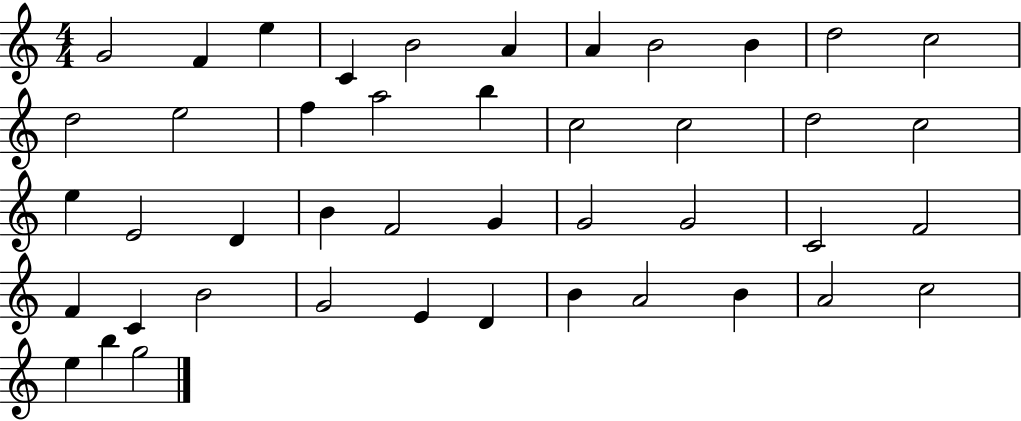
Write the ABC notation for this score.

X:1
T:
M:4/4
L:1/8
K:C
G4 F2 e2 | C2 B4 A2 | A2 B4 B2 | d4 c4 |
d4 e4 | f2 a4 b2 | c4 c4 | d4 c4 |
e2 E4 D2 | B2 F4 G2 | G4 G4 | C4 F4 |
F2 C2 B4 | G4 E2 D2 | B2 A4 B2 | A4 c4 |
e2 b2 g4 |]